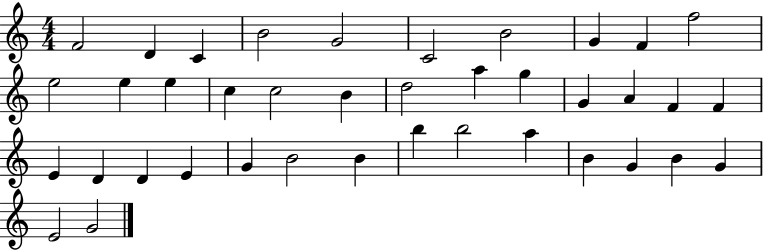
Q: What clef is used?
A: treble